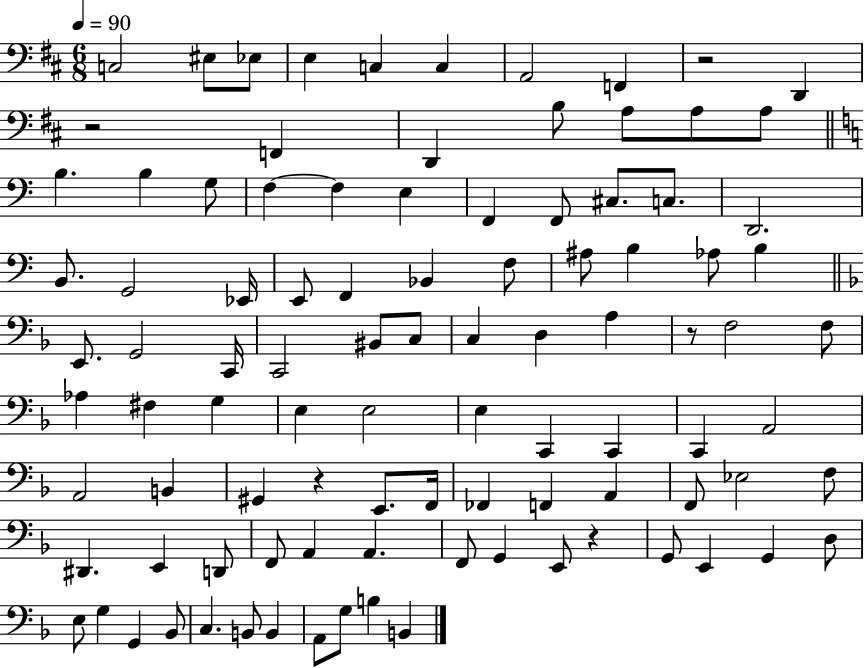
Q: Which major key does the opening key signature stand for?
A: D major